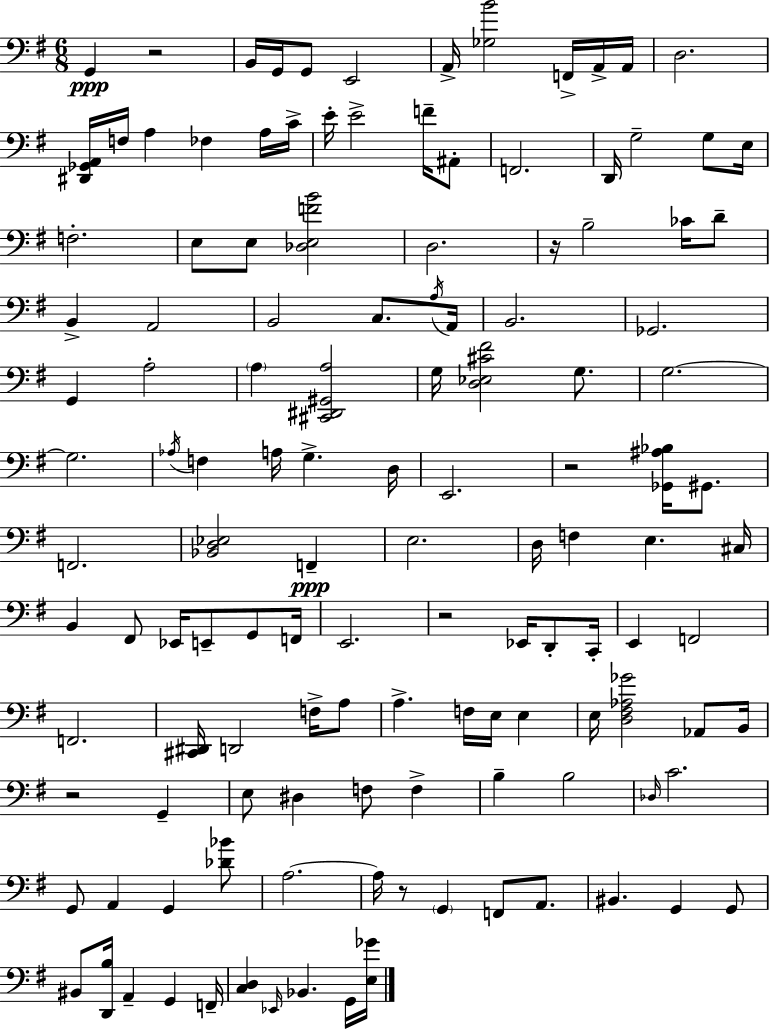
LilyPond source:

{
  \clef bass
  \numericTimeSignature
  \time 6/8
  \key e \minor
  g,4\ppp r2 | b,16 g,16 g,8 e,2 | a,16-> <ges b'>2 f,16-> a,16-> a,16 | d2. | \break <dis, ges, a,>16 f16 a4 fes4 a16 c'16-> | e'16-. e'2-> f'16-- ais,8-. | f,2. | d,16 g2-- g8 e16 | \break f2.-. | e8 e8 <des e f' b'>2 | d2. | r16 b2-- ces'16 d'8-- | \break b,4-> a,2 | b,2 c8. \acciaccatura { a16 } a,16 | b,2. | ges,2. | \break g,4 a2-. | \parenthesize a4 <cis, dis, gis, a>2 | g16 <d ees cis' fis'>2 g8. | g2.~ | \break g2. | \acciaccatura { aes16 } f4 a16 g4.-> d16 | e,2. | r2 <ges, ais bes>16 gis,8. | \break f,2. | <bes, d ees>2 f,4--\ppp | e2. | d16 f4 e4. cis16 | \break b,4 fis,8 ees,16 e,8-- g,8 f,16 | e,2. | r2 ees,16 d,8-. c,16-. | e,4 f,2 | \break f,2. | <cis, dis,>16 d,2 f16-> a8 | a4.-> f16 e16 e4 | e16 <d fis aes ges'>2 aes,8 b,16 | \break r2 g,4-- | e8 dis4 f8 f4-> | b4-- b2 | \grace { des16 } c'2. | \break g,8 a,4 g,4 <des' bes'>8 | a2.~ | a16 r8 \parenthesize g,4 f,8 a,8. | bis,4. g,4 g,8 | \break bis,8 <d, b>16 a,4-- g,4 f,16-- | <c d>4 \grace { ees,16 } bes,4. g,16 <e ges'>16 | \bar "|."
}